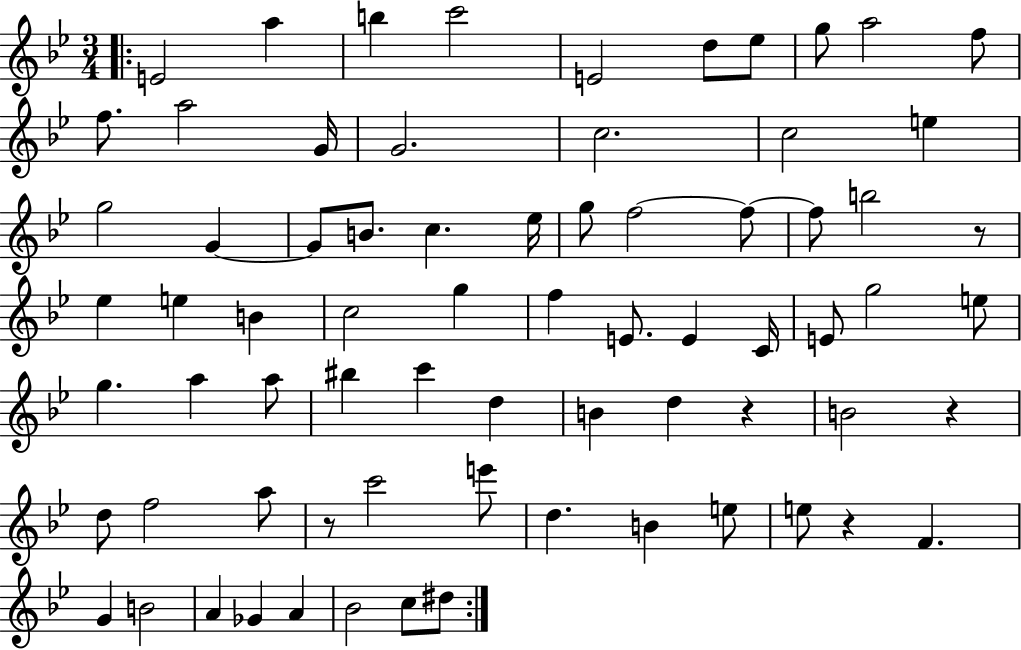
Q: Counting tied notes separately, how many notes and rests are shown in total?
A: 72